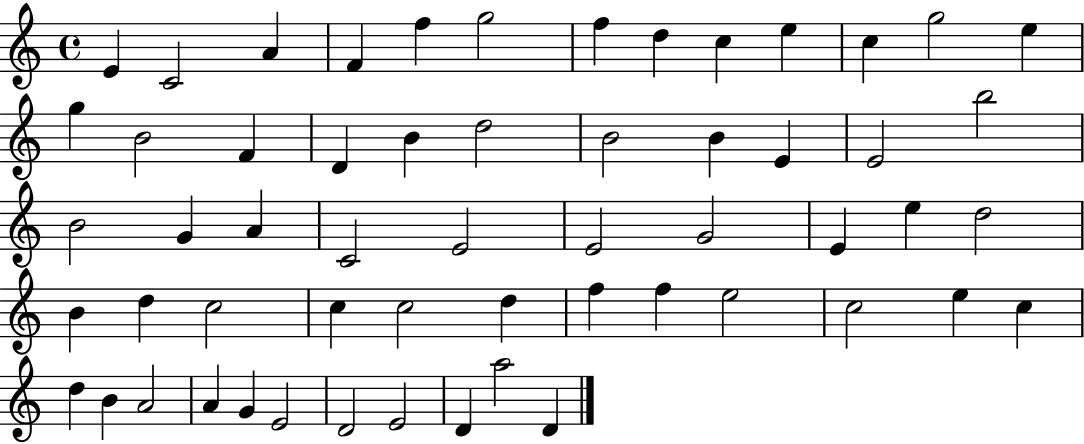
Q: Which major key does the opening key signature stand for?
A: C major